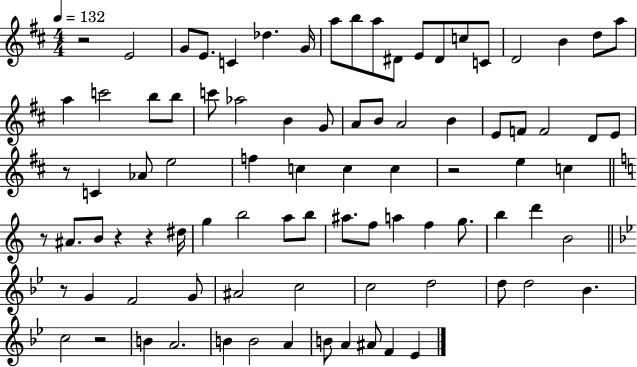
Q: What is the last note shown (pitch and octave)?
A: Eb4